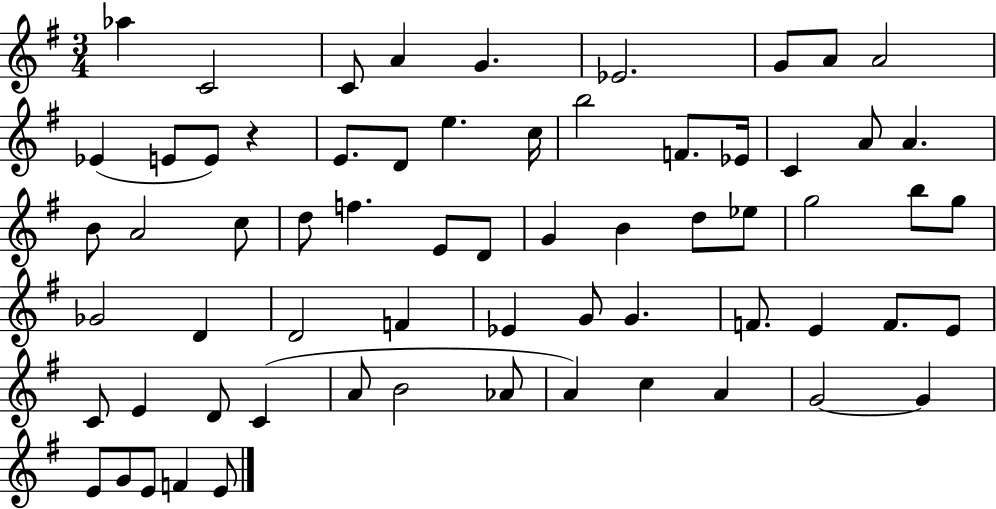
Ab5/q C4/h C4/e A4/q G4/q. Eb4/h. G4/e A4/e A4/h Eb4/q E4/e E4/e R/q E4/e. D4/e E5/q. C5/s B5/h F4/e. Eb4/s C4/q A4/e A4/q. B4/e A4/h C5/e D5/e F5/q. E4/e D4/e G4/q B4/q D5/e Eb5/e G5/h B5/e G5/e Gb4/h D4/q D4/h F4/q Eb4/q G4/e G4/q. F4/e. E4/q F4/e. E4/e C4/e E4/q D4/e C4/q A4/e B4/h Ab4/e A4/q C5/q A4/q G4/h G4/q E4/e G4/e E4/e F4/q E4/e